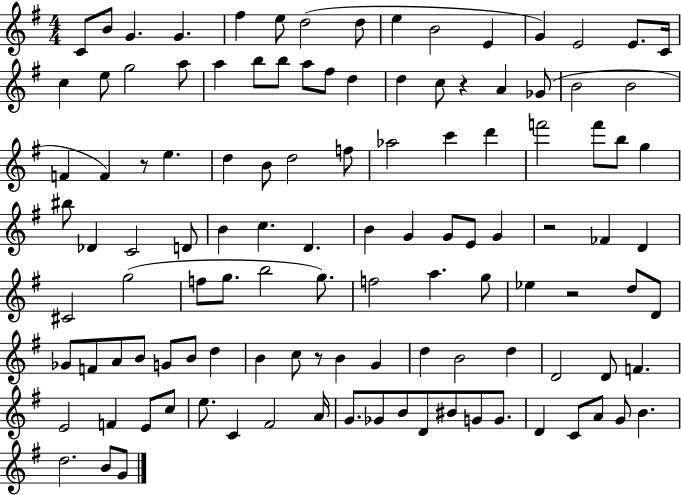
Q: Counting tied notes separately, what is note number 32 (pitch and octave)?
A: F4